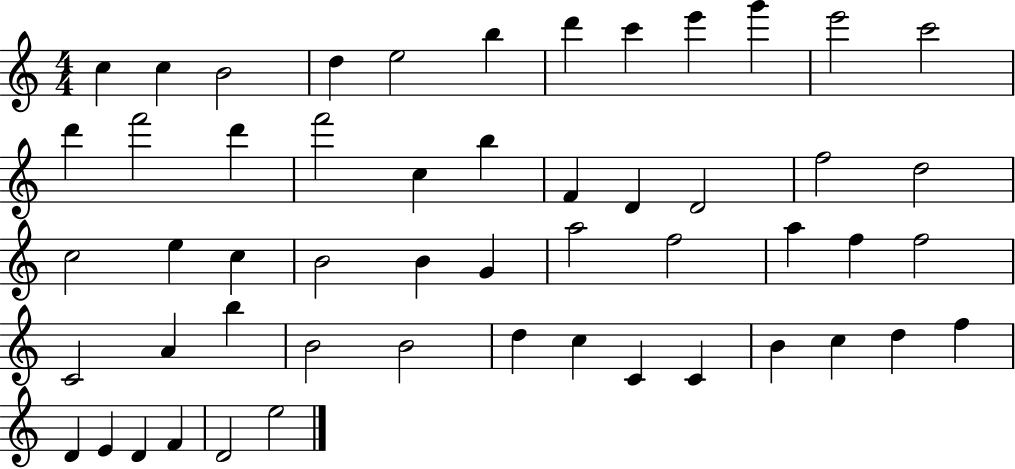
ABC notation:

X:1
T:
M:4/4
L:1/8
K:C
c2 c2 B4 | d2 e4 b2 | d'2 c'2 e'2 g'2 | e'4 c'4 |
d'2 f'4 d'2 | f'4 c2 b2 | F2 D2 D4 | f4 d4 |
c4 e2 c2 | B4 B2 G2 | a4 f4 | a2 f2 f4 |
C4 A2 b2 | B4 B4 | d2 c2 C2 C2 | B2 c2 d2 f2 |
D2 E2 D2 F2 | D4 e4 |]